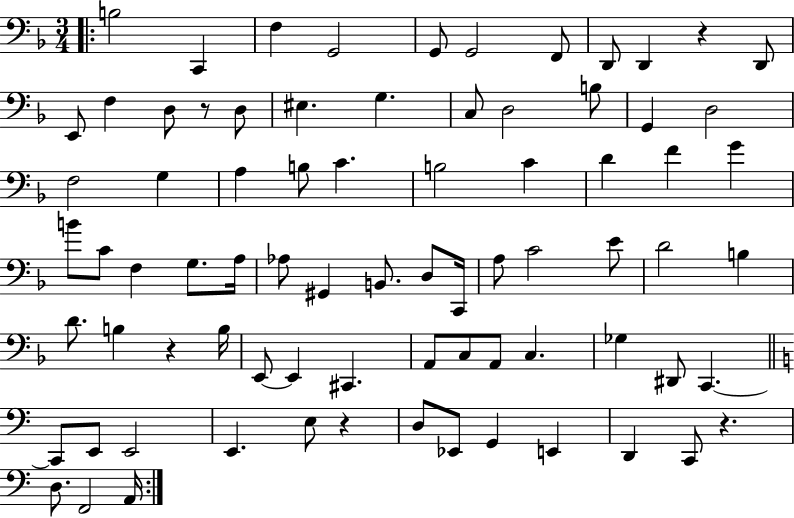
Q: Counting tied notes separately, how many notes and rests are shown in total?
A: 78